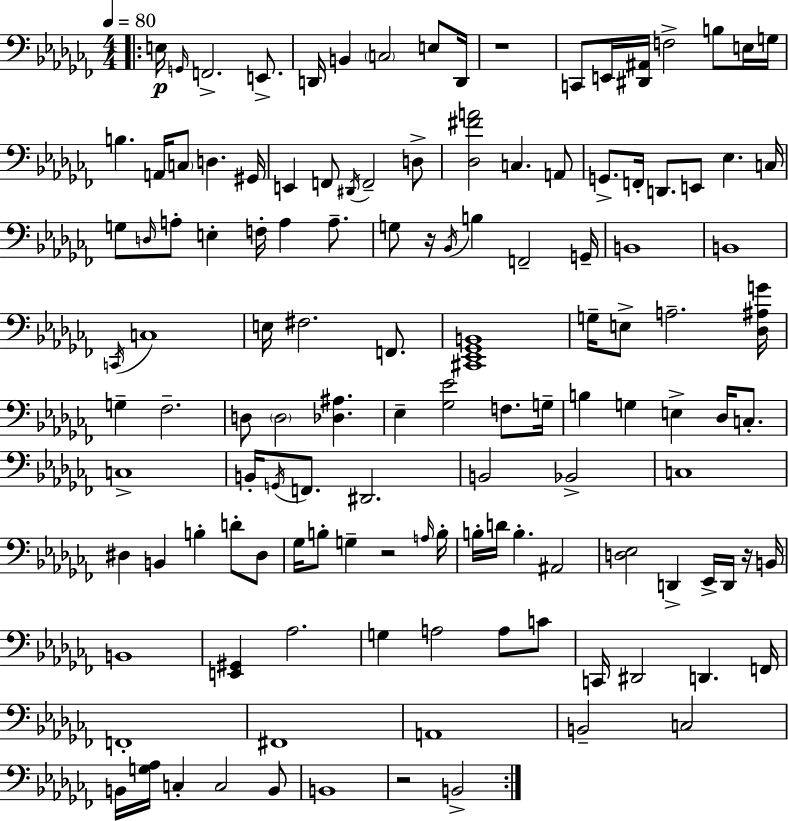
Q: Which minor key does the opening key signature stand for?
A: Ab minor